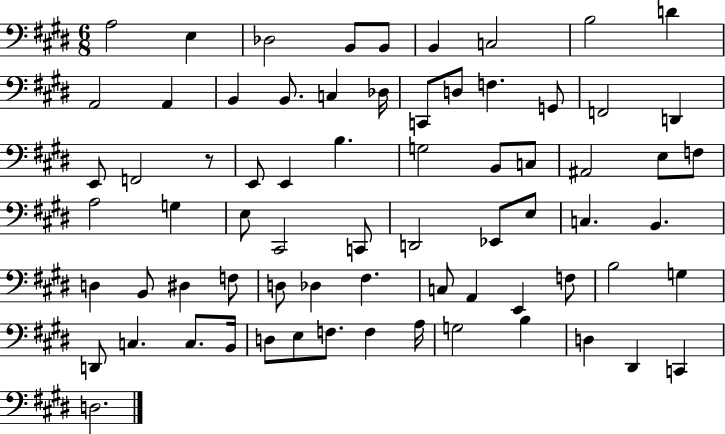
{
  \clef bass
  \numericTimeSignature
  \time 6/8
  \key e \major
  a2 e4 | des2 b,8 b,8 | b,4 c2 | b2 d'4 | \break a,2 a,4 | b,4 b,8. c4 des16 | c,8 d8 f4. g,8 | f,2 d,4 | \break e,8 f,2 r8 | e,8 e,4 b4. | g2 b,8 c8 | ais,2 e8 f8 | \break a2 g4 | e8 cis,2 c,8 | d,2 ees,8 e8 | c4. b,4. | \break d4 b,8 dis4 f8 | d8 des4 fis4. | c8 a,4 e,4 f8 | b2 g4 | \break d,8 c4. c8. b,16 | d8 e8 f8. f4 a16 | g2 b4 | d4 dis,4 c,4 | \break d2. | \bar "|."
}